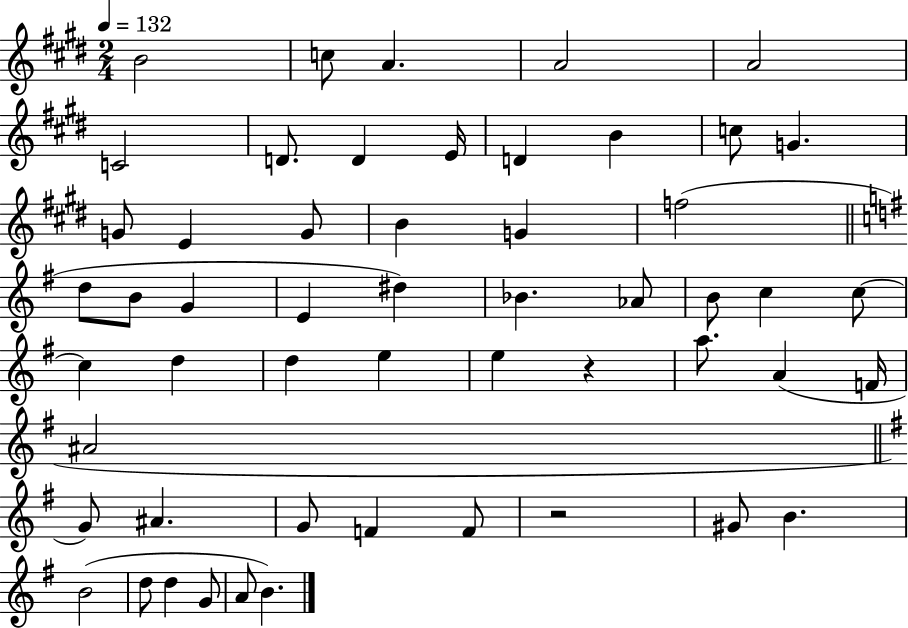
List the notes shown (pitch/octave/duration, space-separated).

B4/h C5/e A4/q. A4/h A4/h C4/h D4/e. D4/q E4/s D4/q B4/q C5/e G4/q. G4/e E4/q G4/e B4/q G4/q F5/h D5/e B4/e G4/q E4/q D#5/q Bb4/q. Ab4/e B4/e C5/q C5/e C5/q D5/q D5/q E5/q E5/q R/q A5/e. A4/q F4/s A#4/h G4/e A#4/q. G4/e F4/q F4/e R/h G#4/e B4/q. B4/h D5/e D5/q G4/e A4/e B4/q.